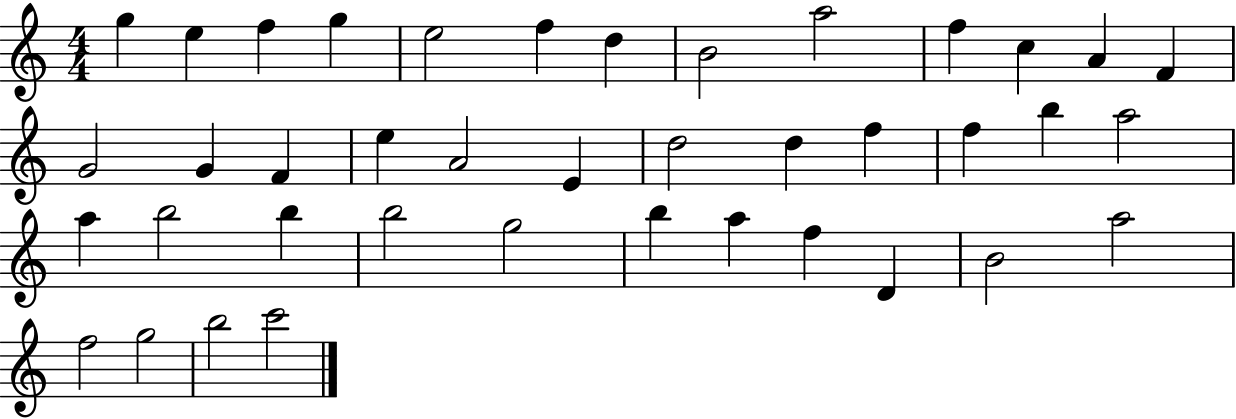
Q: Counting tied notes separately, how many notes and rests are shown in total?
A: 40